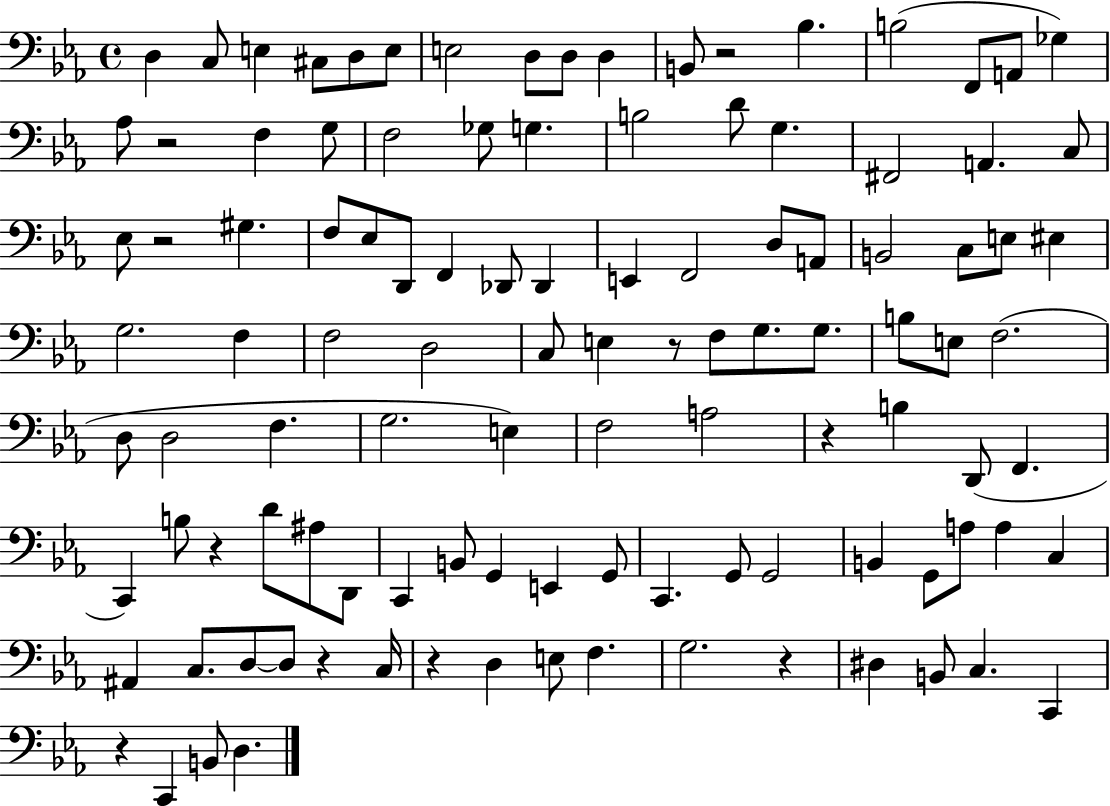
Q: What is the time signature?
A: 4/4